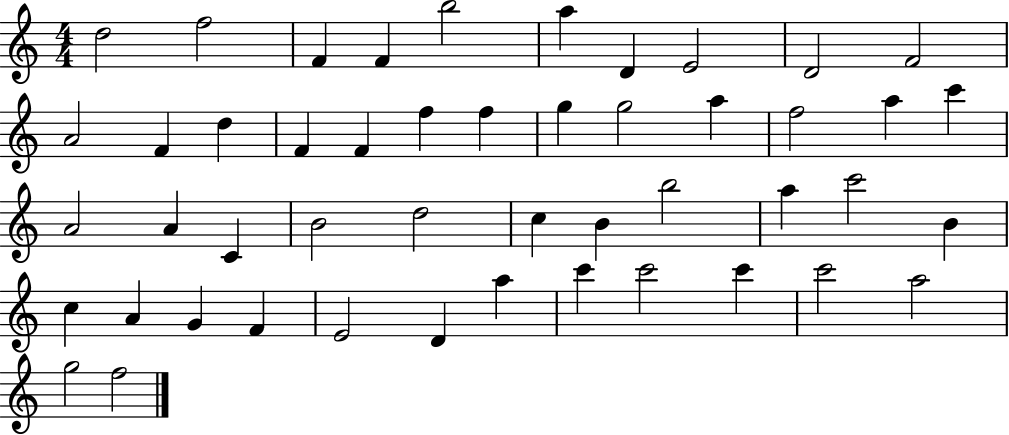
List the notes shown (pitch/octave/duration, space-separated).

D5/h F5/h F4/q F4/q B5/h A5/q D4/q E4/h D4/h F4/h A4/h F4/q D5/q F4/q F4/q F5/q F5/q G5/q G5/h A5/q F5/h A5/q C6/q A4/h A4/q C4/q B4/h D5/h C5/q B4/q B5/h A5/q C6/h B4/q C5/q A4/q G4/q F4/q E4/h D4/q A5/q C6/q C6/h C6/q C6/h A5/h G5/h F5/h